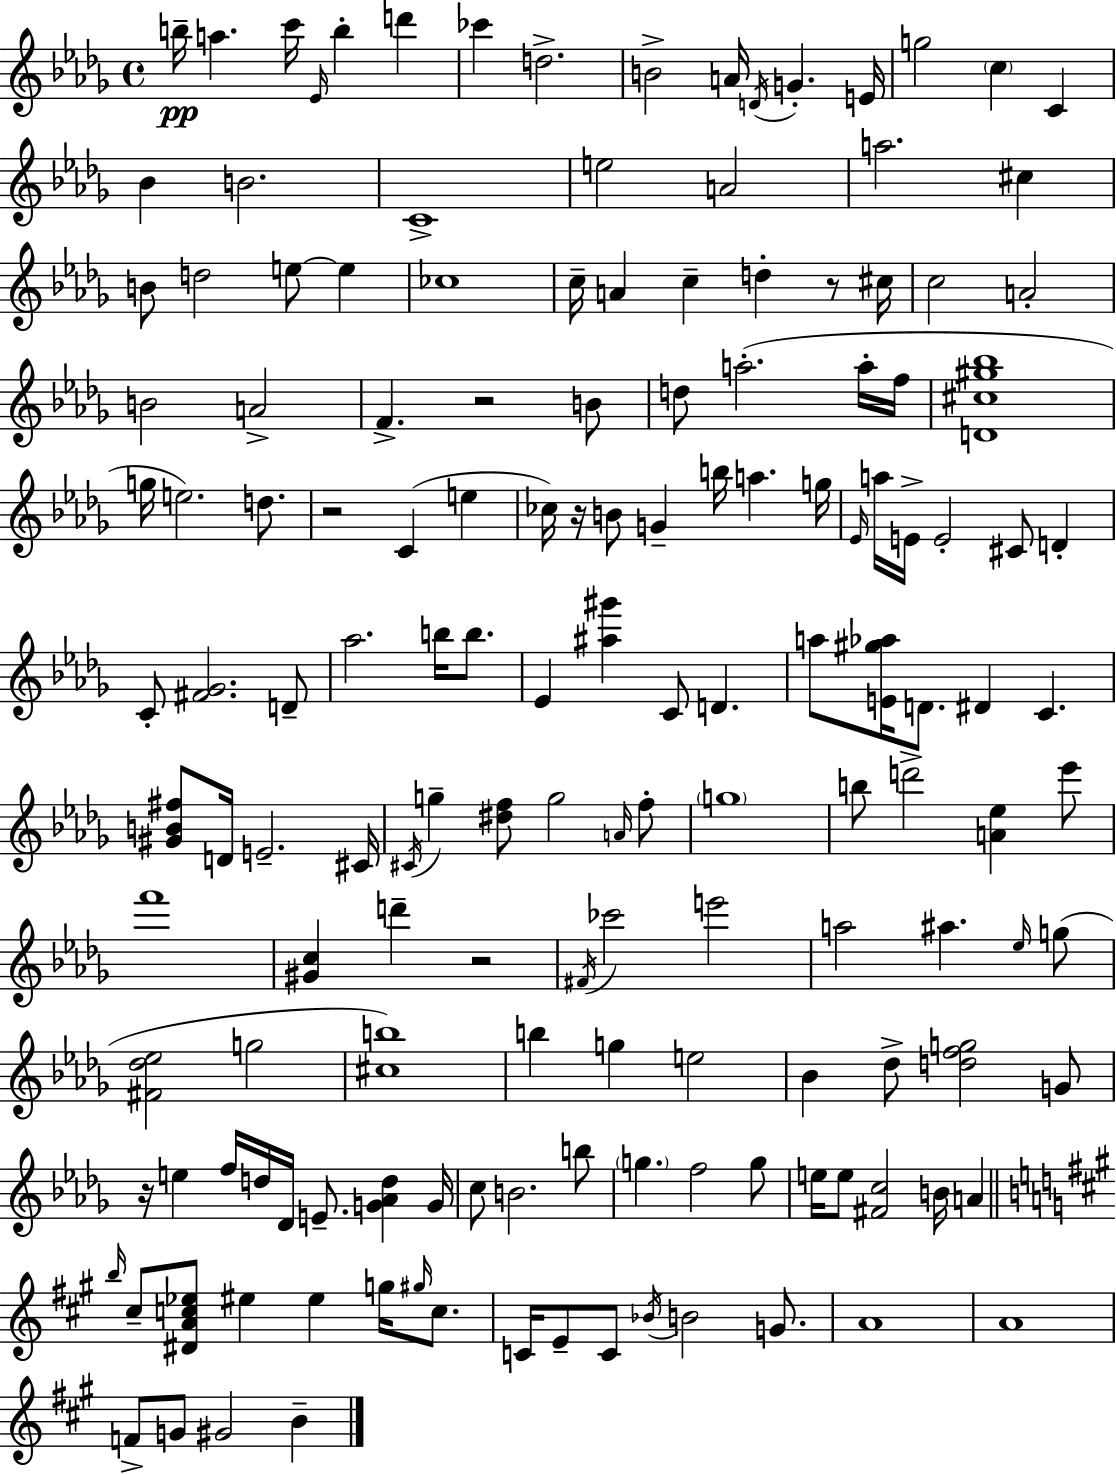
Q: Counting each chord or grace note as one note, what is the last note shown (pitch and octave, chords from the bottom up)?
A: B4